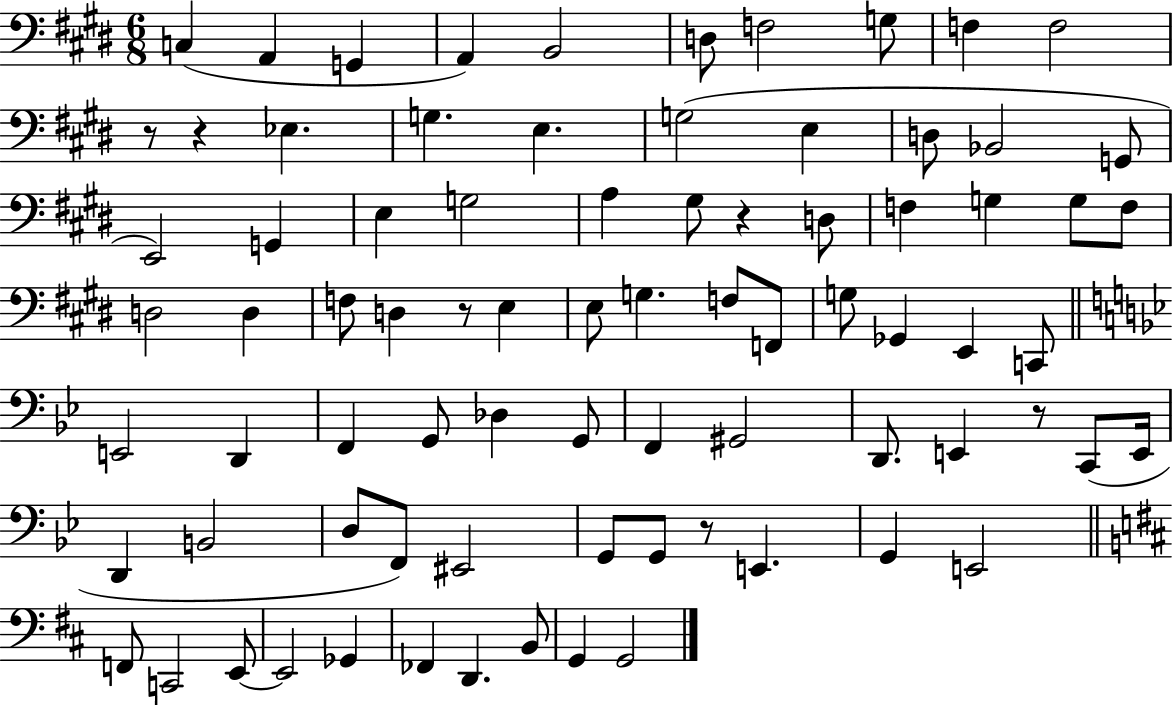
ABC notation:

X:1
T:
M:6/8
L:1/8
K:E clef=bass
(=C,2 A,,2 =G,,2 | A,,2) B,,4 | =D, =F,4 =G, | =F,2 =F,4 |
z z2 _E,3 | =G,3 E,3 | (=G,4 E,2 | =D, _B,,4 =G,, |
E,,4) =G,,2 | E,2 =G,4 | A,2 G, z2 =D, | =F,2 =G,2 =G, =F, |
=D,4 =D,2 | =F, =D,2 z E,2 | E, =G,3 =F, =F,, | =G, _G,,2 E,,2 =C,, ||
K:Bb clef=bass
=E,,4 D,,2 | F,,2 G,, _D,2 G,, | F,,2 ^G,,4 | D,,3/2 =E,,2 z (C,, =E,,/2 |
D,,2 =B,,4 | D, F,,) ^E,,4 | G,, G,, z =E,,3 | G,,2 =E,,4 ||
K:D clef=bass
=F,, =C,,4 E,,- | E,,4 _G,,2 | _F,,2 D,,3 B,, | G,,2 G,,4 |]